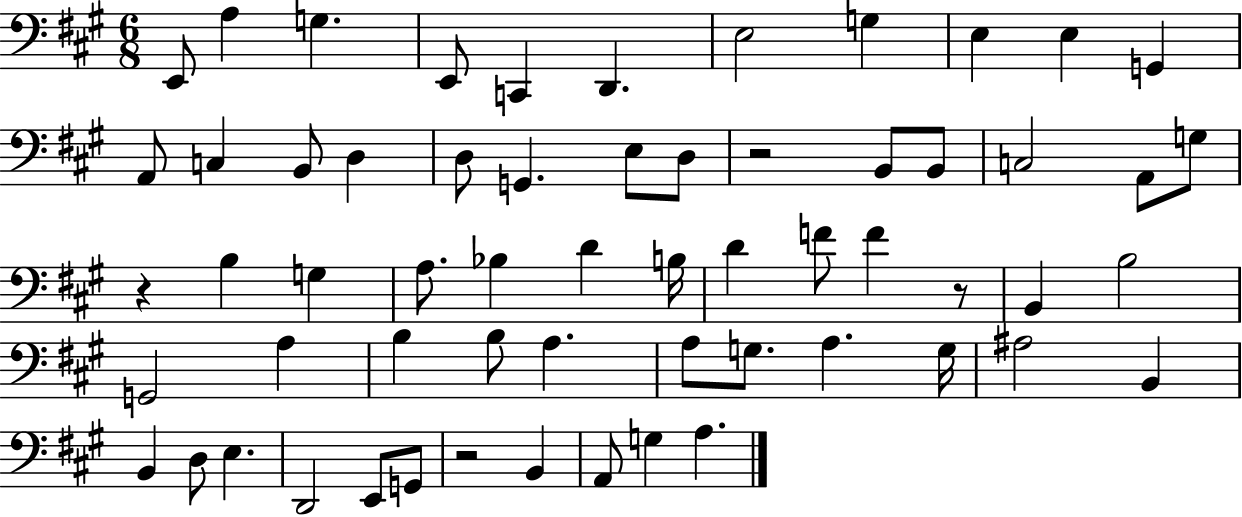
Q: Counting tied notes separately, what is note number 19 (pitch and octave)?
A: D3